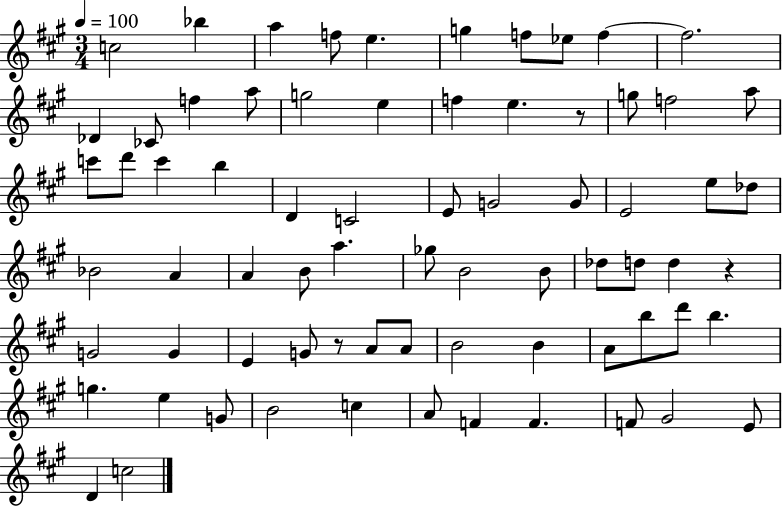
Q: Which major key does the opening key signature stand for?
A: A major